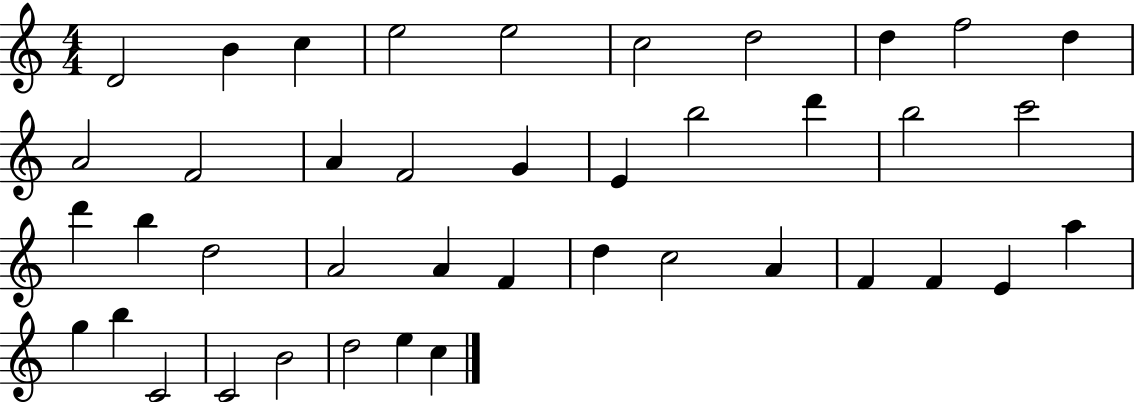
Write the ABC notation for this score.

X:1
T:
M:4/4
L:1/8
K:C
D4 B2 c2 | e4 e4 | c4 d4 | d2 f4 d2 |
A4 F4 | A2 F4 G2 | E2 b4 d'2 | b4 c'4 |
d'2 b2 d4 | A4 A2 F2 | d2 c4 A2 | F2 F2 E2 a2 |
g2 b2 C4 | C4 B4 | d4 e2 c2 |]